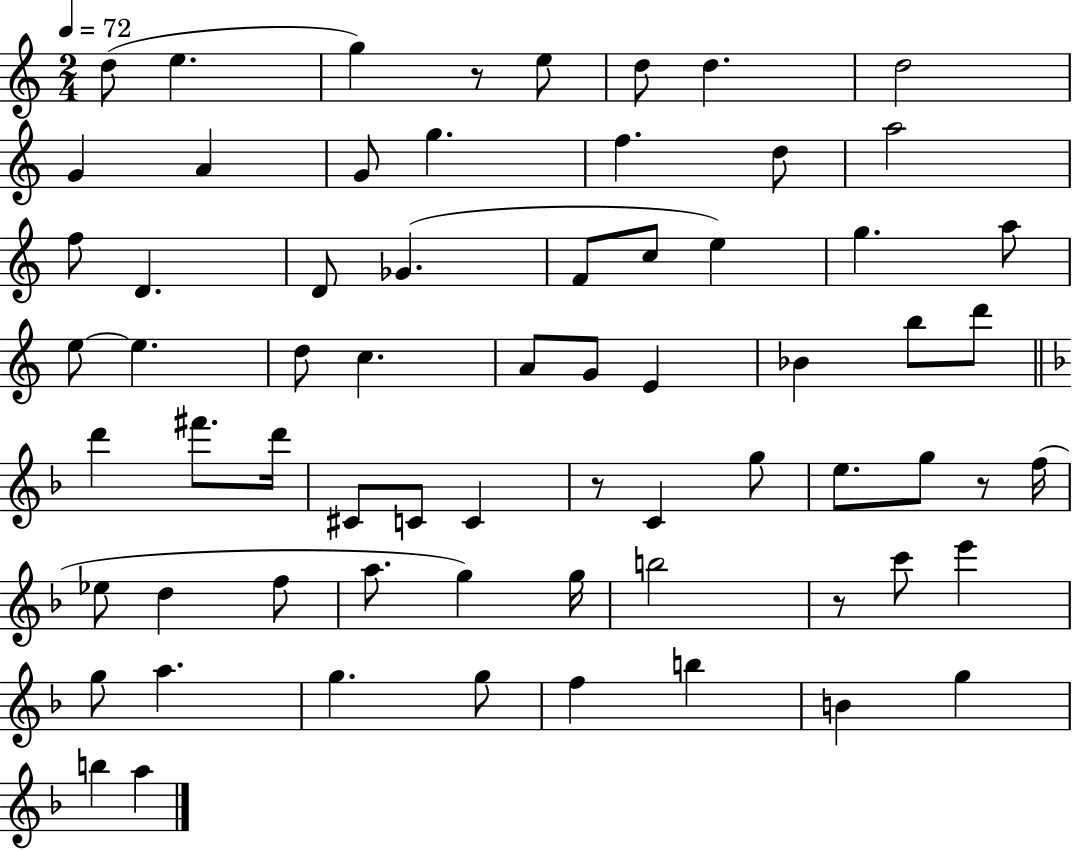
D5/e E5/q. G5/q R/e E5/e D5/e D5/q. D5/h G4/q A4/q G4/e G5/q. F5/q. D5/e A5/h F5/e D4/q. D4/e Gb4/q. F4/e C5/e E5/q G5/q. A5/e E5/e E5/q. D5/e C5/q. A4/e G4/e E4/q Bb4/q B5/e D6/e D6/q F#6/e. D6/s C#4/e C4/e C4/q R/e C4/q G5/e E5/e. G5/e R/e F5/s Eb5/e D5/q F5/e A5/e. G5/q G5/s B5/h R/e C6/e E6/q G5/e A5/q. G5/q. G5/e F5/q B5/q B4/q G5/q B5/q A5/q